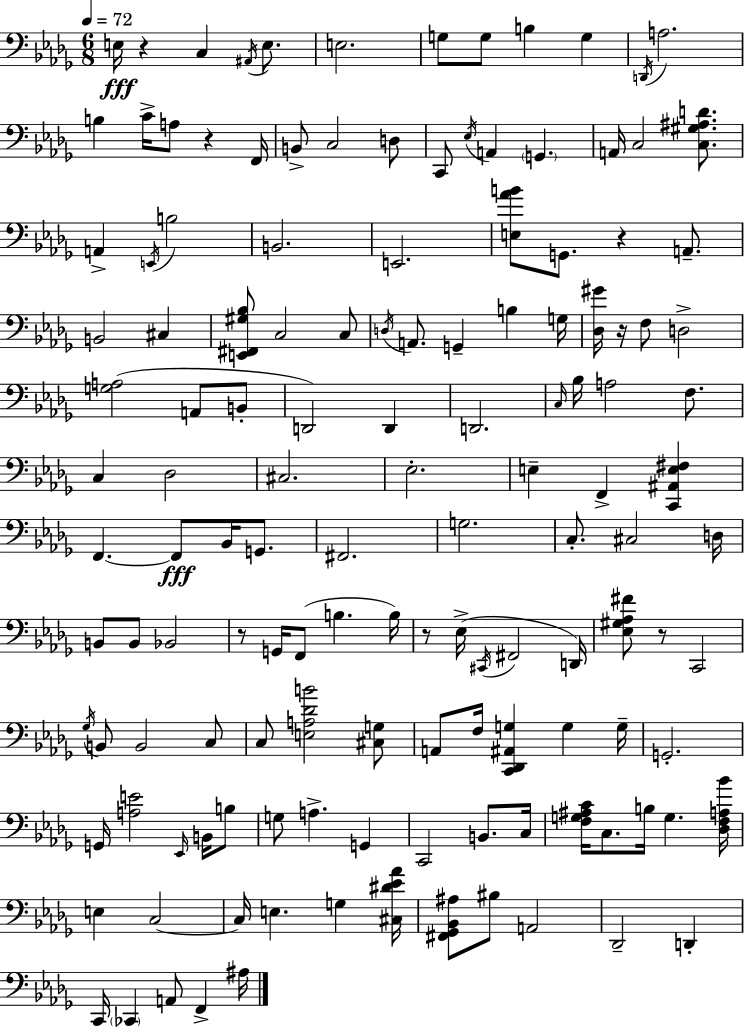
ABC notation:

X:1
T:
M:6/8
L:1/8
Q:1/4=72
K:Bbm clef=bass
!fff!=E,/2 z2 C,2 {/^A,,/2} =E,3/2 | =E,6 | =G, =G, =B,2 =G,2 | {/=D,,/2} =A,6 |
=B,2 !accent!C/2 =A, z2 F,,/2 | !accent!=B,, C,4 =D, | C,, {/E,/2} =A,,2 =G,,3 | =A,,/2 C,4 [C,^G,^A,=D]3/2 |
!accent!=A,,2 {/=E,,/2} =B,4 | =B,,6 | =E,,6 | [=E,A=B] =G,,3/2 z2 !tenuto!=A,,3/2 |
=B,,4 ^C,2 | [=E,,^F,,^G,B,] C,4 C, | {/=D,/2} =A,,3/2 !tenuto!=G,,2 =B,2 =G,/2 | [D,^G]/2 z/2 F, !accent!=D,4 |
([=G,=A,]4 =A,, .=B,, | =D,,4) =D,,2 | =D,,6 | {C,/2} B,/2 =A,4 F,3/2 |
C,2 D,4 | ^C,6 | .E,6 | !tenuto!=E,2 !accent!F,,2 [C,,^A,,=E,^F,]2 |
F,,3- !fff!F,, B,,/2 =G,,3/2 | ^F,,6 | =G,6 | .C,3/2 ^C,4 =D,/2 |
=B,, =B,, _B,,4 | z =G,,/2 (F,, =B,3 =B,/2) | z (!accent!E,/2 {/^C,,/2} ^F,,4 =D,,/2) | [E,^G,A,^F] z C,,4 |
{/G,/2} =B,, =B,,4 C, | C, [=E,=A,D=B]4 [^C,=G,] | =A,, F,/2 [C,,D,,^A,,=G,]2 =G,2 !tenuto!=G,/2 | .=G,,6 |
=G,,/2 [=A,=E]4 {_E,,/2} =B,,/2 =B, | =G, !accent!=A,3 =G,,2 | C,,4 =B,,3/2 C,/2 | [F,=G,^A,C]/2 C,3/2 =B,/2 =G,3 [D,F,=A,_B]/2 |
=E,2 C,4- | C,/2 =E,3 =G,2 [^C,^D_EA]/2 | [^F,,G,,B,,^A,] ^B, =A,,4 | !tenuto!D,,4 .=D,,2 |
C,,/2 _C,,2 =A,, !accent!F,,2 ^A,/2 |]